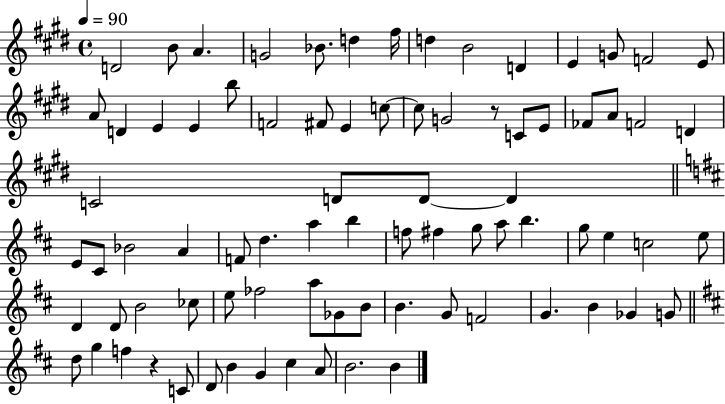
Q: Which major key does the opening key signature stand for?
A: E major